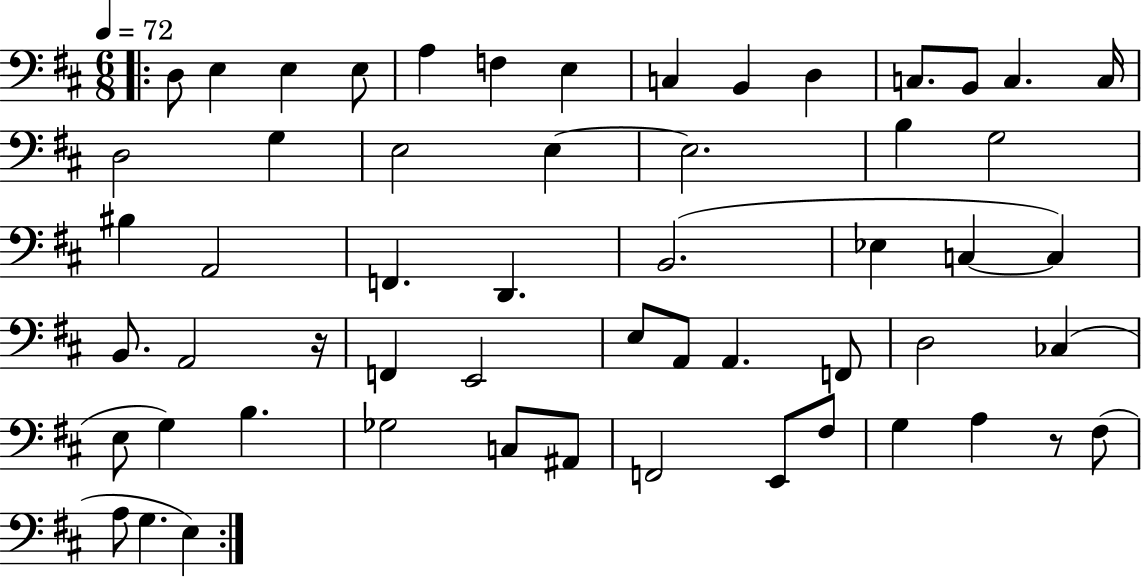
{
  \clef bass
  \numericTimeSignature
  \time 6/8
  \key d \major
  \tempo 4 = 72
  \repeat volta 2 { \bar ".|:" d8 e4 e4 e8 | a4 f4 e4 | c4 b,4 d4 | c8. b,8 c4. c16 | \break d2 g4 | e2 e4~ | e2. | b4 g2 | \break bis4 a,2 | f,4. d,4. | b,2.( | ees4 c4~ c4) | \break b,8. a,2 r16 | f,4 e,2 | e8 a,8 a,4. f,8 | d2 ces4( | \break e8 g4) b4. | ges2 c8 ais,8 | f,2 e,8 fis8 | g4 a4 r8 fis8( | \break a8 g4. e4) | }
}